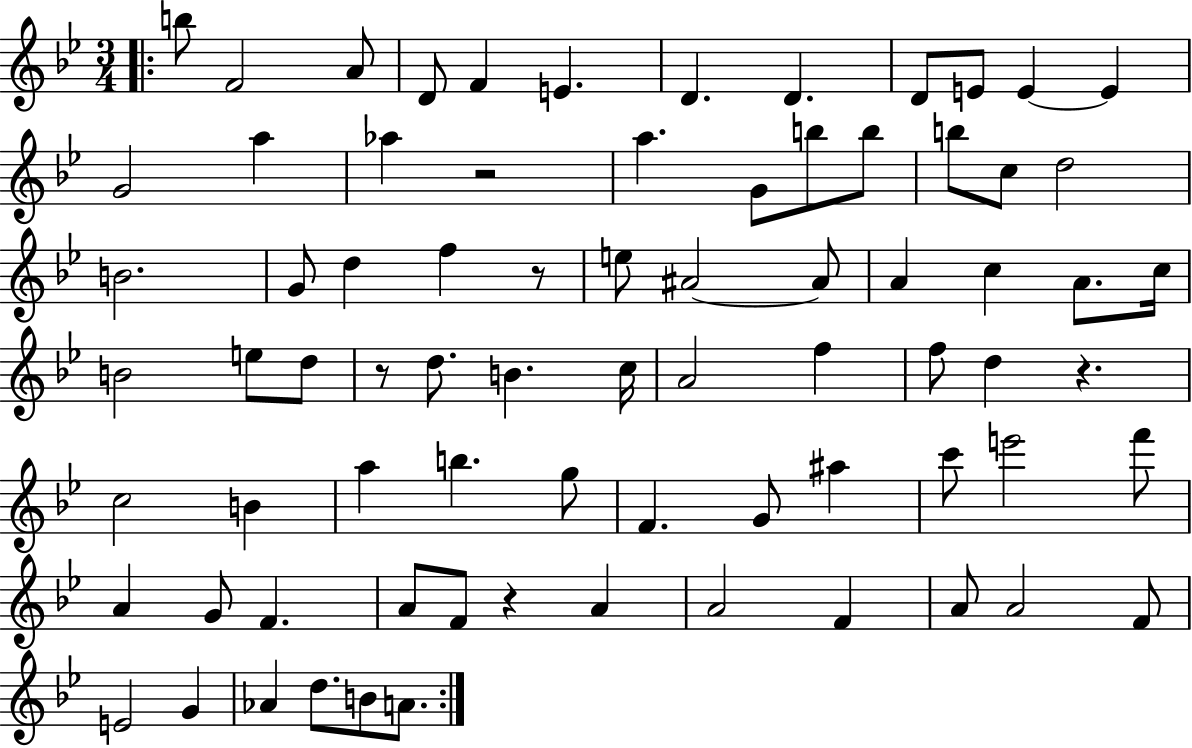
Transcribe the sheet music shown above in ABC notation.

X:1
T:
M:3/4
L:1/8
K:Bb
|: =b F4 A | D F2 =E3 | D3 D3 | D =E =E2- =E2 |
G4 a2 | _a2 z4 | a3 G =b =b | =b c d4 |
=B6 | G d2 f2 z | =e ^A4- ^A | A2 c2 A3/2 c/2 |
=B4 =e d | z d3/2 =B3 c/2 | A4 f2 | f d2 z3 |
c4 =B2 | a2 =b3 g | F3 G ^a2 | c' =e'4 f' |
A2 G F3 | A F z2 A2 | A4 F2 | A A4 F |
=E4 G2 | _A2 d3/2 =B =A3/2 :|